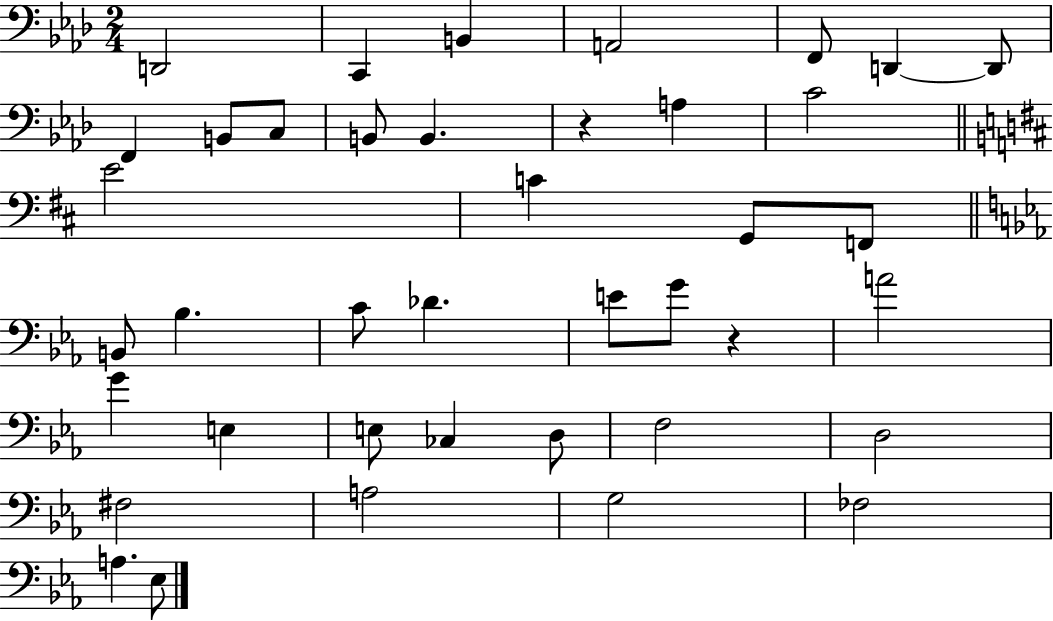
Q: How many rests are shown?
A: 2